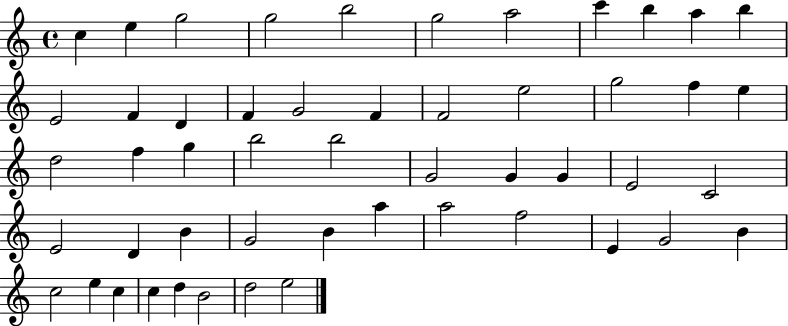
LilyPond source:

{
  \clef treble
  \time 4/4
  \defaultTimeSignature
  \key c \major
  c''4 e''4 g''2 | g''2 b''2 | g''2 a''2 | c'''4 b''4 a''4 b''4 | \break e'2 f'4 d'4 | f'4 g'2 f'4 | f'2 e''2 | g''2 f''4 e''4 | \break d''2 f''4 g''4 | b''2 b''2 | g'2 g'4 g'4 | e'2 c'2 | \break e'2 d'4 b'4 | g'2 b'4 a''4 | a''2 f''2 | e'4 g'2 b'4 | \break c''2 e''4 c''4 | c''4 d''4 b'2 | d''2 e''2 | \bar "|."
}